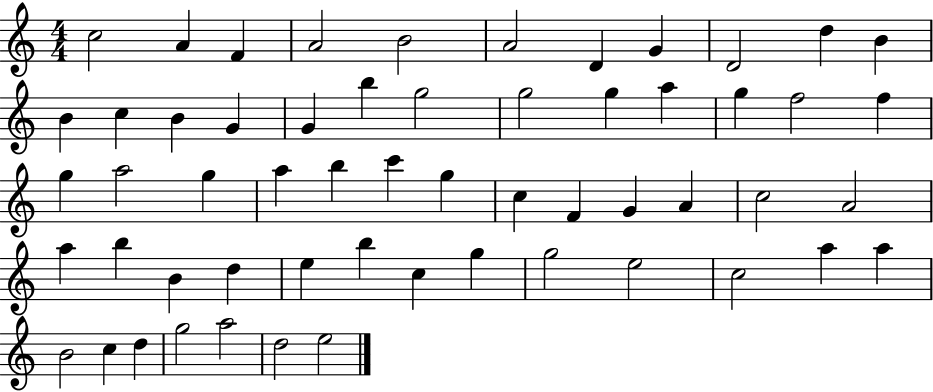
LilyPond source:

{
  \clef treble
  \numericTimeSignature
  \time 4/4
  \key c \major
  c''2 a'4 f'4 | a'2 b'2 | a'2 d'4 g'4 | d'2 d''4 b'4 | \break b'4 c''4 b'4 g'4 | g'4 b''4 g''2 | g''2 g''4 a''4 | g''4 f''2 f''4 | \break g''4 a''2 g''4 | a''4 b''4 c'''4 g''4 | c''4 f'4 g'4 a'4 | c''2 a'2 | \break a''4 b''4 b'4 d''4 | e''4 b''4 c''4 g''4 | g''2 e''2 | c''2 a''4 a''4 | \break b'2 c''4 d''4 | g''2 a''2 | d''2 e''2 | \bar "|."
}